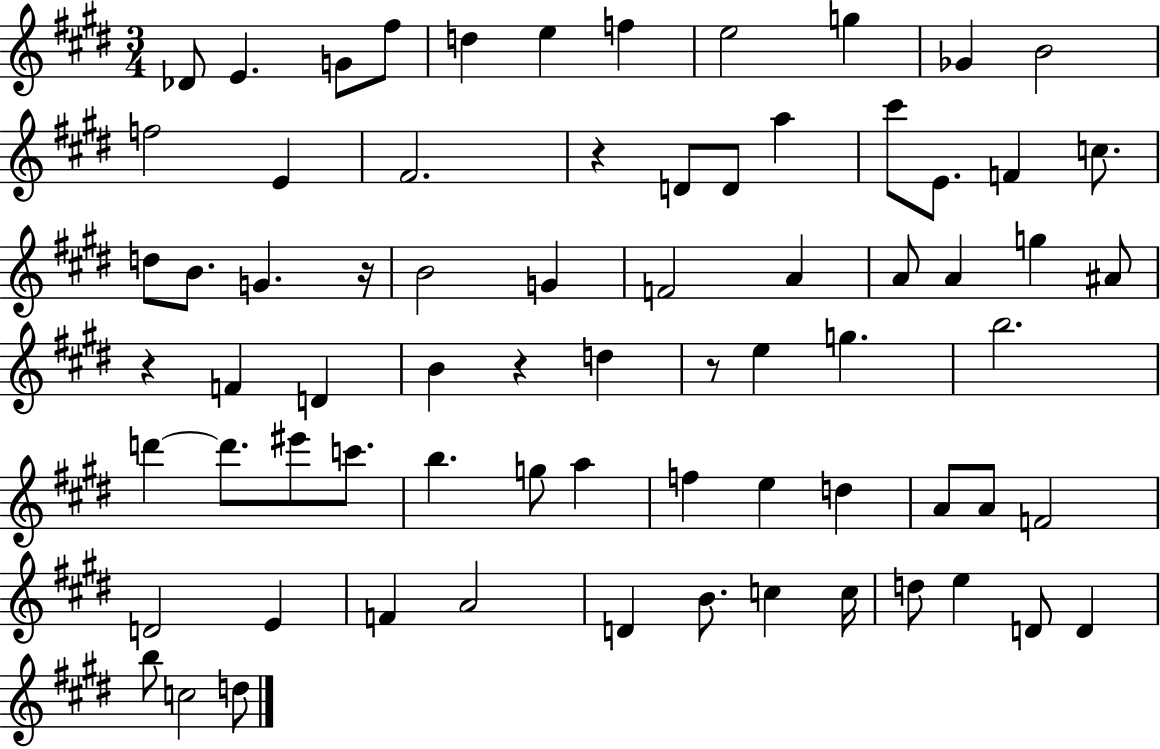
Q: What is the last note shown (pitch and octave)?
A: D5